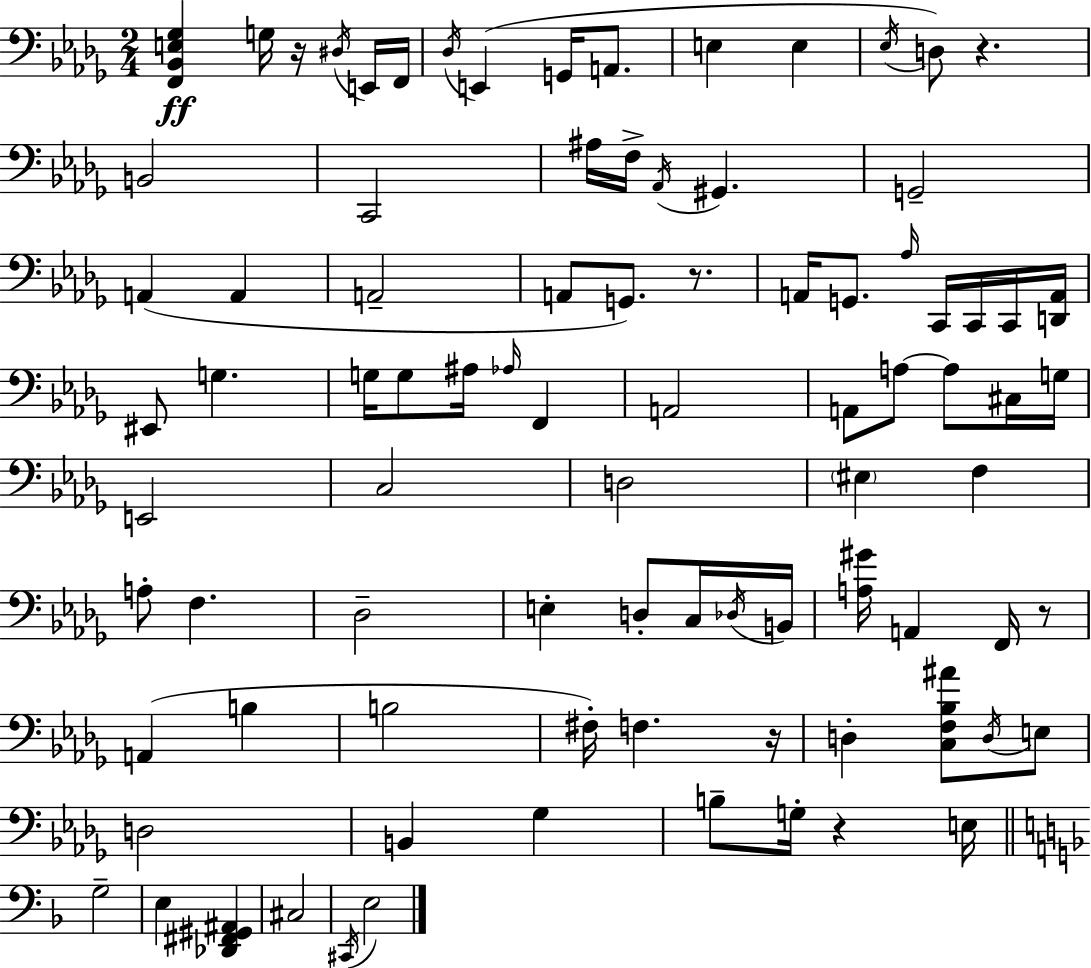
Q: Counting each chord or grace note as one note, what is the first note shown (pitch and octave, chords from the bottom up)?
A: [F2,Bb2,E3,Gb3]